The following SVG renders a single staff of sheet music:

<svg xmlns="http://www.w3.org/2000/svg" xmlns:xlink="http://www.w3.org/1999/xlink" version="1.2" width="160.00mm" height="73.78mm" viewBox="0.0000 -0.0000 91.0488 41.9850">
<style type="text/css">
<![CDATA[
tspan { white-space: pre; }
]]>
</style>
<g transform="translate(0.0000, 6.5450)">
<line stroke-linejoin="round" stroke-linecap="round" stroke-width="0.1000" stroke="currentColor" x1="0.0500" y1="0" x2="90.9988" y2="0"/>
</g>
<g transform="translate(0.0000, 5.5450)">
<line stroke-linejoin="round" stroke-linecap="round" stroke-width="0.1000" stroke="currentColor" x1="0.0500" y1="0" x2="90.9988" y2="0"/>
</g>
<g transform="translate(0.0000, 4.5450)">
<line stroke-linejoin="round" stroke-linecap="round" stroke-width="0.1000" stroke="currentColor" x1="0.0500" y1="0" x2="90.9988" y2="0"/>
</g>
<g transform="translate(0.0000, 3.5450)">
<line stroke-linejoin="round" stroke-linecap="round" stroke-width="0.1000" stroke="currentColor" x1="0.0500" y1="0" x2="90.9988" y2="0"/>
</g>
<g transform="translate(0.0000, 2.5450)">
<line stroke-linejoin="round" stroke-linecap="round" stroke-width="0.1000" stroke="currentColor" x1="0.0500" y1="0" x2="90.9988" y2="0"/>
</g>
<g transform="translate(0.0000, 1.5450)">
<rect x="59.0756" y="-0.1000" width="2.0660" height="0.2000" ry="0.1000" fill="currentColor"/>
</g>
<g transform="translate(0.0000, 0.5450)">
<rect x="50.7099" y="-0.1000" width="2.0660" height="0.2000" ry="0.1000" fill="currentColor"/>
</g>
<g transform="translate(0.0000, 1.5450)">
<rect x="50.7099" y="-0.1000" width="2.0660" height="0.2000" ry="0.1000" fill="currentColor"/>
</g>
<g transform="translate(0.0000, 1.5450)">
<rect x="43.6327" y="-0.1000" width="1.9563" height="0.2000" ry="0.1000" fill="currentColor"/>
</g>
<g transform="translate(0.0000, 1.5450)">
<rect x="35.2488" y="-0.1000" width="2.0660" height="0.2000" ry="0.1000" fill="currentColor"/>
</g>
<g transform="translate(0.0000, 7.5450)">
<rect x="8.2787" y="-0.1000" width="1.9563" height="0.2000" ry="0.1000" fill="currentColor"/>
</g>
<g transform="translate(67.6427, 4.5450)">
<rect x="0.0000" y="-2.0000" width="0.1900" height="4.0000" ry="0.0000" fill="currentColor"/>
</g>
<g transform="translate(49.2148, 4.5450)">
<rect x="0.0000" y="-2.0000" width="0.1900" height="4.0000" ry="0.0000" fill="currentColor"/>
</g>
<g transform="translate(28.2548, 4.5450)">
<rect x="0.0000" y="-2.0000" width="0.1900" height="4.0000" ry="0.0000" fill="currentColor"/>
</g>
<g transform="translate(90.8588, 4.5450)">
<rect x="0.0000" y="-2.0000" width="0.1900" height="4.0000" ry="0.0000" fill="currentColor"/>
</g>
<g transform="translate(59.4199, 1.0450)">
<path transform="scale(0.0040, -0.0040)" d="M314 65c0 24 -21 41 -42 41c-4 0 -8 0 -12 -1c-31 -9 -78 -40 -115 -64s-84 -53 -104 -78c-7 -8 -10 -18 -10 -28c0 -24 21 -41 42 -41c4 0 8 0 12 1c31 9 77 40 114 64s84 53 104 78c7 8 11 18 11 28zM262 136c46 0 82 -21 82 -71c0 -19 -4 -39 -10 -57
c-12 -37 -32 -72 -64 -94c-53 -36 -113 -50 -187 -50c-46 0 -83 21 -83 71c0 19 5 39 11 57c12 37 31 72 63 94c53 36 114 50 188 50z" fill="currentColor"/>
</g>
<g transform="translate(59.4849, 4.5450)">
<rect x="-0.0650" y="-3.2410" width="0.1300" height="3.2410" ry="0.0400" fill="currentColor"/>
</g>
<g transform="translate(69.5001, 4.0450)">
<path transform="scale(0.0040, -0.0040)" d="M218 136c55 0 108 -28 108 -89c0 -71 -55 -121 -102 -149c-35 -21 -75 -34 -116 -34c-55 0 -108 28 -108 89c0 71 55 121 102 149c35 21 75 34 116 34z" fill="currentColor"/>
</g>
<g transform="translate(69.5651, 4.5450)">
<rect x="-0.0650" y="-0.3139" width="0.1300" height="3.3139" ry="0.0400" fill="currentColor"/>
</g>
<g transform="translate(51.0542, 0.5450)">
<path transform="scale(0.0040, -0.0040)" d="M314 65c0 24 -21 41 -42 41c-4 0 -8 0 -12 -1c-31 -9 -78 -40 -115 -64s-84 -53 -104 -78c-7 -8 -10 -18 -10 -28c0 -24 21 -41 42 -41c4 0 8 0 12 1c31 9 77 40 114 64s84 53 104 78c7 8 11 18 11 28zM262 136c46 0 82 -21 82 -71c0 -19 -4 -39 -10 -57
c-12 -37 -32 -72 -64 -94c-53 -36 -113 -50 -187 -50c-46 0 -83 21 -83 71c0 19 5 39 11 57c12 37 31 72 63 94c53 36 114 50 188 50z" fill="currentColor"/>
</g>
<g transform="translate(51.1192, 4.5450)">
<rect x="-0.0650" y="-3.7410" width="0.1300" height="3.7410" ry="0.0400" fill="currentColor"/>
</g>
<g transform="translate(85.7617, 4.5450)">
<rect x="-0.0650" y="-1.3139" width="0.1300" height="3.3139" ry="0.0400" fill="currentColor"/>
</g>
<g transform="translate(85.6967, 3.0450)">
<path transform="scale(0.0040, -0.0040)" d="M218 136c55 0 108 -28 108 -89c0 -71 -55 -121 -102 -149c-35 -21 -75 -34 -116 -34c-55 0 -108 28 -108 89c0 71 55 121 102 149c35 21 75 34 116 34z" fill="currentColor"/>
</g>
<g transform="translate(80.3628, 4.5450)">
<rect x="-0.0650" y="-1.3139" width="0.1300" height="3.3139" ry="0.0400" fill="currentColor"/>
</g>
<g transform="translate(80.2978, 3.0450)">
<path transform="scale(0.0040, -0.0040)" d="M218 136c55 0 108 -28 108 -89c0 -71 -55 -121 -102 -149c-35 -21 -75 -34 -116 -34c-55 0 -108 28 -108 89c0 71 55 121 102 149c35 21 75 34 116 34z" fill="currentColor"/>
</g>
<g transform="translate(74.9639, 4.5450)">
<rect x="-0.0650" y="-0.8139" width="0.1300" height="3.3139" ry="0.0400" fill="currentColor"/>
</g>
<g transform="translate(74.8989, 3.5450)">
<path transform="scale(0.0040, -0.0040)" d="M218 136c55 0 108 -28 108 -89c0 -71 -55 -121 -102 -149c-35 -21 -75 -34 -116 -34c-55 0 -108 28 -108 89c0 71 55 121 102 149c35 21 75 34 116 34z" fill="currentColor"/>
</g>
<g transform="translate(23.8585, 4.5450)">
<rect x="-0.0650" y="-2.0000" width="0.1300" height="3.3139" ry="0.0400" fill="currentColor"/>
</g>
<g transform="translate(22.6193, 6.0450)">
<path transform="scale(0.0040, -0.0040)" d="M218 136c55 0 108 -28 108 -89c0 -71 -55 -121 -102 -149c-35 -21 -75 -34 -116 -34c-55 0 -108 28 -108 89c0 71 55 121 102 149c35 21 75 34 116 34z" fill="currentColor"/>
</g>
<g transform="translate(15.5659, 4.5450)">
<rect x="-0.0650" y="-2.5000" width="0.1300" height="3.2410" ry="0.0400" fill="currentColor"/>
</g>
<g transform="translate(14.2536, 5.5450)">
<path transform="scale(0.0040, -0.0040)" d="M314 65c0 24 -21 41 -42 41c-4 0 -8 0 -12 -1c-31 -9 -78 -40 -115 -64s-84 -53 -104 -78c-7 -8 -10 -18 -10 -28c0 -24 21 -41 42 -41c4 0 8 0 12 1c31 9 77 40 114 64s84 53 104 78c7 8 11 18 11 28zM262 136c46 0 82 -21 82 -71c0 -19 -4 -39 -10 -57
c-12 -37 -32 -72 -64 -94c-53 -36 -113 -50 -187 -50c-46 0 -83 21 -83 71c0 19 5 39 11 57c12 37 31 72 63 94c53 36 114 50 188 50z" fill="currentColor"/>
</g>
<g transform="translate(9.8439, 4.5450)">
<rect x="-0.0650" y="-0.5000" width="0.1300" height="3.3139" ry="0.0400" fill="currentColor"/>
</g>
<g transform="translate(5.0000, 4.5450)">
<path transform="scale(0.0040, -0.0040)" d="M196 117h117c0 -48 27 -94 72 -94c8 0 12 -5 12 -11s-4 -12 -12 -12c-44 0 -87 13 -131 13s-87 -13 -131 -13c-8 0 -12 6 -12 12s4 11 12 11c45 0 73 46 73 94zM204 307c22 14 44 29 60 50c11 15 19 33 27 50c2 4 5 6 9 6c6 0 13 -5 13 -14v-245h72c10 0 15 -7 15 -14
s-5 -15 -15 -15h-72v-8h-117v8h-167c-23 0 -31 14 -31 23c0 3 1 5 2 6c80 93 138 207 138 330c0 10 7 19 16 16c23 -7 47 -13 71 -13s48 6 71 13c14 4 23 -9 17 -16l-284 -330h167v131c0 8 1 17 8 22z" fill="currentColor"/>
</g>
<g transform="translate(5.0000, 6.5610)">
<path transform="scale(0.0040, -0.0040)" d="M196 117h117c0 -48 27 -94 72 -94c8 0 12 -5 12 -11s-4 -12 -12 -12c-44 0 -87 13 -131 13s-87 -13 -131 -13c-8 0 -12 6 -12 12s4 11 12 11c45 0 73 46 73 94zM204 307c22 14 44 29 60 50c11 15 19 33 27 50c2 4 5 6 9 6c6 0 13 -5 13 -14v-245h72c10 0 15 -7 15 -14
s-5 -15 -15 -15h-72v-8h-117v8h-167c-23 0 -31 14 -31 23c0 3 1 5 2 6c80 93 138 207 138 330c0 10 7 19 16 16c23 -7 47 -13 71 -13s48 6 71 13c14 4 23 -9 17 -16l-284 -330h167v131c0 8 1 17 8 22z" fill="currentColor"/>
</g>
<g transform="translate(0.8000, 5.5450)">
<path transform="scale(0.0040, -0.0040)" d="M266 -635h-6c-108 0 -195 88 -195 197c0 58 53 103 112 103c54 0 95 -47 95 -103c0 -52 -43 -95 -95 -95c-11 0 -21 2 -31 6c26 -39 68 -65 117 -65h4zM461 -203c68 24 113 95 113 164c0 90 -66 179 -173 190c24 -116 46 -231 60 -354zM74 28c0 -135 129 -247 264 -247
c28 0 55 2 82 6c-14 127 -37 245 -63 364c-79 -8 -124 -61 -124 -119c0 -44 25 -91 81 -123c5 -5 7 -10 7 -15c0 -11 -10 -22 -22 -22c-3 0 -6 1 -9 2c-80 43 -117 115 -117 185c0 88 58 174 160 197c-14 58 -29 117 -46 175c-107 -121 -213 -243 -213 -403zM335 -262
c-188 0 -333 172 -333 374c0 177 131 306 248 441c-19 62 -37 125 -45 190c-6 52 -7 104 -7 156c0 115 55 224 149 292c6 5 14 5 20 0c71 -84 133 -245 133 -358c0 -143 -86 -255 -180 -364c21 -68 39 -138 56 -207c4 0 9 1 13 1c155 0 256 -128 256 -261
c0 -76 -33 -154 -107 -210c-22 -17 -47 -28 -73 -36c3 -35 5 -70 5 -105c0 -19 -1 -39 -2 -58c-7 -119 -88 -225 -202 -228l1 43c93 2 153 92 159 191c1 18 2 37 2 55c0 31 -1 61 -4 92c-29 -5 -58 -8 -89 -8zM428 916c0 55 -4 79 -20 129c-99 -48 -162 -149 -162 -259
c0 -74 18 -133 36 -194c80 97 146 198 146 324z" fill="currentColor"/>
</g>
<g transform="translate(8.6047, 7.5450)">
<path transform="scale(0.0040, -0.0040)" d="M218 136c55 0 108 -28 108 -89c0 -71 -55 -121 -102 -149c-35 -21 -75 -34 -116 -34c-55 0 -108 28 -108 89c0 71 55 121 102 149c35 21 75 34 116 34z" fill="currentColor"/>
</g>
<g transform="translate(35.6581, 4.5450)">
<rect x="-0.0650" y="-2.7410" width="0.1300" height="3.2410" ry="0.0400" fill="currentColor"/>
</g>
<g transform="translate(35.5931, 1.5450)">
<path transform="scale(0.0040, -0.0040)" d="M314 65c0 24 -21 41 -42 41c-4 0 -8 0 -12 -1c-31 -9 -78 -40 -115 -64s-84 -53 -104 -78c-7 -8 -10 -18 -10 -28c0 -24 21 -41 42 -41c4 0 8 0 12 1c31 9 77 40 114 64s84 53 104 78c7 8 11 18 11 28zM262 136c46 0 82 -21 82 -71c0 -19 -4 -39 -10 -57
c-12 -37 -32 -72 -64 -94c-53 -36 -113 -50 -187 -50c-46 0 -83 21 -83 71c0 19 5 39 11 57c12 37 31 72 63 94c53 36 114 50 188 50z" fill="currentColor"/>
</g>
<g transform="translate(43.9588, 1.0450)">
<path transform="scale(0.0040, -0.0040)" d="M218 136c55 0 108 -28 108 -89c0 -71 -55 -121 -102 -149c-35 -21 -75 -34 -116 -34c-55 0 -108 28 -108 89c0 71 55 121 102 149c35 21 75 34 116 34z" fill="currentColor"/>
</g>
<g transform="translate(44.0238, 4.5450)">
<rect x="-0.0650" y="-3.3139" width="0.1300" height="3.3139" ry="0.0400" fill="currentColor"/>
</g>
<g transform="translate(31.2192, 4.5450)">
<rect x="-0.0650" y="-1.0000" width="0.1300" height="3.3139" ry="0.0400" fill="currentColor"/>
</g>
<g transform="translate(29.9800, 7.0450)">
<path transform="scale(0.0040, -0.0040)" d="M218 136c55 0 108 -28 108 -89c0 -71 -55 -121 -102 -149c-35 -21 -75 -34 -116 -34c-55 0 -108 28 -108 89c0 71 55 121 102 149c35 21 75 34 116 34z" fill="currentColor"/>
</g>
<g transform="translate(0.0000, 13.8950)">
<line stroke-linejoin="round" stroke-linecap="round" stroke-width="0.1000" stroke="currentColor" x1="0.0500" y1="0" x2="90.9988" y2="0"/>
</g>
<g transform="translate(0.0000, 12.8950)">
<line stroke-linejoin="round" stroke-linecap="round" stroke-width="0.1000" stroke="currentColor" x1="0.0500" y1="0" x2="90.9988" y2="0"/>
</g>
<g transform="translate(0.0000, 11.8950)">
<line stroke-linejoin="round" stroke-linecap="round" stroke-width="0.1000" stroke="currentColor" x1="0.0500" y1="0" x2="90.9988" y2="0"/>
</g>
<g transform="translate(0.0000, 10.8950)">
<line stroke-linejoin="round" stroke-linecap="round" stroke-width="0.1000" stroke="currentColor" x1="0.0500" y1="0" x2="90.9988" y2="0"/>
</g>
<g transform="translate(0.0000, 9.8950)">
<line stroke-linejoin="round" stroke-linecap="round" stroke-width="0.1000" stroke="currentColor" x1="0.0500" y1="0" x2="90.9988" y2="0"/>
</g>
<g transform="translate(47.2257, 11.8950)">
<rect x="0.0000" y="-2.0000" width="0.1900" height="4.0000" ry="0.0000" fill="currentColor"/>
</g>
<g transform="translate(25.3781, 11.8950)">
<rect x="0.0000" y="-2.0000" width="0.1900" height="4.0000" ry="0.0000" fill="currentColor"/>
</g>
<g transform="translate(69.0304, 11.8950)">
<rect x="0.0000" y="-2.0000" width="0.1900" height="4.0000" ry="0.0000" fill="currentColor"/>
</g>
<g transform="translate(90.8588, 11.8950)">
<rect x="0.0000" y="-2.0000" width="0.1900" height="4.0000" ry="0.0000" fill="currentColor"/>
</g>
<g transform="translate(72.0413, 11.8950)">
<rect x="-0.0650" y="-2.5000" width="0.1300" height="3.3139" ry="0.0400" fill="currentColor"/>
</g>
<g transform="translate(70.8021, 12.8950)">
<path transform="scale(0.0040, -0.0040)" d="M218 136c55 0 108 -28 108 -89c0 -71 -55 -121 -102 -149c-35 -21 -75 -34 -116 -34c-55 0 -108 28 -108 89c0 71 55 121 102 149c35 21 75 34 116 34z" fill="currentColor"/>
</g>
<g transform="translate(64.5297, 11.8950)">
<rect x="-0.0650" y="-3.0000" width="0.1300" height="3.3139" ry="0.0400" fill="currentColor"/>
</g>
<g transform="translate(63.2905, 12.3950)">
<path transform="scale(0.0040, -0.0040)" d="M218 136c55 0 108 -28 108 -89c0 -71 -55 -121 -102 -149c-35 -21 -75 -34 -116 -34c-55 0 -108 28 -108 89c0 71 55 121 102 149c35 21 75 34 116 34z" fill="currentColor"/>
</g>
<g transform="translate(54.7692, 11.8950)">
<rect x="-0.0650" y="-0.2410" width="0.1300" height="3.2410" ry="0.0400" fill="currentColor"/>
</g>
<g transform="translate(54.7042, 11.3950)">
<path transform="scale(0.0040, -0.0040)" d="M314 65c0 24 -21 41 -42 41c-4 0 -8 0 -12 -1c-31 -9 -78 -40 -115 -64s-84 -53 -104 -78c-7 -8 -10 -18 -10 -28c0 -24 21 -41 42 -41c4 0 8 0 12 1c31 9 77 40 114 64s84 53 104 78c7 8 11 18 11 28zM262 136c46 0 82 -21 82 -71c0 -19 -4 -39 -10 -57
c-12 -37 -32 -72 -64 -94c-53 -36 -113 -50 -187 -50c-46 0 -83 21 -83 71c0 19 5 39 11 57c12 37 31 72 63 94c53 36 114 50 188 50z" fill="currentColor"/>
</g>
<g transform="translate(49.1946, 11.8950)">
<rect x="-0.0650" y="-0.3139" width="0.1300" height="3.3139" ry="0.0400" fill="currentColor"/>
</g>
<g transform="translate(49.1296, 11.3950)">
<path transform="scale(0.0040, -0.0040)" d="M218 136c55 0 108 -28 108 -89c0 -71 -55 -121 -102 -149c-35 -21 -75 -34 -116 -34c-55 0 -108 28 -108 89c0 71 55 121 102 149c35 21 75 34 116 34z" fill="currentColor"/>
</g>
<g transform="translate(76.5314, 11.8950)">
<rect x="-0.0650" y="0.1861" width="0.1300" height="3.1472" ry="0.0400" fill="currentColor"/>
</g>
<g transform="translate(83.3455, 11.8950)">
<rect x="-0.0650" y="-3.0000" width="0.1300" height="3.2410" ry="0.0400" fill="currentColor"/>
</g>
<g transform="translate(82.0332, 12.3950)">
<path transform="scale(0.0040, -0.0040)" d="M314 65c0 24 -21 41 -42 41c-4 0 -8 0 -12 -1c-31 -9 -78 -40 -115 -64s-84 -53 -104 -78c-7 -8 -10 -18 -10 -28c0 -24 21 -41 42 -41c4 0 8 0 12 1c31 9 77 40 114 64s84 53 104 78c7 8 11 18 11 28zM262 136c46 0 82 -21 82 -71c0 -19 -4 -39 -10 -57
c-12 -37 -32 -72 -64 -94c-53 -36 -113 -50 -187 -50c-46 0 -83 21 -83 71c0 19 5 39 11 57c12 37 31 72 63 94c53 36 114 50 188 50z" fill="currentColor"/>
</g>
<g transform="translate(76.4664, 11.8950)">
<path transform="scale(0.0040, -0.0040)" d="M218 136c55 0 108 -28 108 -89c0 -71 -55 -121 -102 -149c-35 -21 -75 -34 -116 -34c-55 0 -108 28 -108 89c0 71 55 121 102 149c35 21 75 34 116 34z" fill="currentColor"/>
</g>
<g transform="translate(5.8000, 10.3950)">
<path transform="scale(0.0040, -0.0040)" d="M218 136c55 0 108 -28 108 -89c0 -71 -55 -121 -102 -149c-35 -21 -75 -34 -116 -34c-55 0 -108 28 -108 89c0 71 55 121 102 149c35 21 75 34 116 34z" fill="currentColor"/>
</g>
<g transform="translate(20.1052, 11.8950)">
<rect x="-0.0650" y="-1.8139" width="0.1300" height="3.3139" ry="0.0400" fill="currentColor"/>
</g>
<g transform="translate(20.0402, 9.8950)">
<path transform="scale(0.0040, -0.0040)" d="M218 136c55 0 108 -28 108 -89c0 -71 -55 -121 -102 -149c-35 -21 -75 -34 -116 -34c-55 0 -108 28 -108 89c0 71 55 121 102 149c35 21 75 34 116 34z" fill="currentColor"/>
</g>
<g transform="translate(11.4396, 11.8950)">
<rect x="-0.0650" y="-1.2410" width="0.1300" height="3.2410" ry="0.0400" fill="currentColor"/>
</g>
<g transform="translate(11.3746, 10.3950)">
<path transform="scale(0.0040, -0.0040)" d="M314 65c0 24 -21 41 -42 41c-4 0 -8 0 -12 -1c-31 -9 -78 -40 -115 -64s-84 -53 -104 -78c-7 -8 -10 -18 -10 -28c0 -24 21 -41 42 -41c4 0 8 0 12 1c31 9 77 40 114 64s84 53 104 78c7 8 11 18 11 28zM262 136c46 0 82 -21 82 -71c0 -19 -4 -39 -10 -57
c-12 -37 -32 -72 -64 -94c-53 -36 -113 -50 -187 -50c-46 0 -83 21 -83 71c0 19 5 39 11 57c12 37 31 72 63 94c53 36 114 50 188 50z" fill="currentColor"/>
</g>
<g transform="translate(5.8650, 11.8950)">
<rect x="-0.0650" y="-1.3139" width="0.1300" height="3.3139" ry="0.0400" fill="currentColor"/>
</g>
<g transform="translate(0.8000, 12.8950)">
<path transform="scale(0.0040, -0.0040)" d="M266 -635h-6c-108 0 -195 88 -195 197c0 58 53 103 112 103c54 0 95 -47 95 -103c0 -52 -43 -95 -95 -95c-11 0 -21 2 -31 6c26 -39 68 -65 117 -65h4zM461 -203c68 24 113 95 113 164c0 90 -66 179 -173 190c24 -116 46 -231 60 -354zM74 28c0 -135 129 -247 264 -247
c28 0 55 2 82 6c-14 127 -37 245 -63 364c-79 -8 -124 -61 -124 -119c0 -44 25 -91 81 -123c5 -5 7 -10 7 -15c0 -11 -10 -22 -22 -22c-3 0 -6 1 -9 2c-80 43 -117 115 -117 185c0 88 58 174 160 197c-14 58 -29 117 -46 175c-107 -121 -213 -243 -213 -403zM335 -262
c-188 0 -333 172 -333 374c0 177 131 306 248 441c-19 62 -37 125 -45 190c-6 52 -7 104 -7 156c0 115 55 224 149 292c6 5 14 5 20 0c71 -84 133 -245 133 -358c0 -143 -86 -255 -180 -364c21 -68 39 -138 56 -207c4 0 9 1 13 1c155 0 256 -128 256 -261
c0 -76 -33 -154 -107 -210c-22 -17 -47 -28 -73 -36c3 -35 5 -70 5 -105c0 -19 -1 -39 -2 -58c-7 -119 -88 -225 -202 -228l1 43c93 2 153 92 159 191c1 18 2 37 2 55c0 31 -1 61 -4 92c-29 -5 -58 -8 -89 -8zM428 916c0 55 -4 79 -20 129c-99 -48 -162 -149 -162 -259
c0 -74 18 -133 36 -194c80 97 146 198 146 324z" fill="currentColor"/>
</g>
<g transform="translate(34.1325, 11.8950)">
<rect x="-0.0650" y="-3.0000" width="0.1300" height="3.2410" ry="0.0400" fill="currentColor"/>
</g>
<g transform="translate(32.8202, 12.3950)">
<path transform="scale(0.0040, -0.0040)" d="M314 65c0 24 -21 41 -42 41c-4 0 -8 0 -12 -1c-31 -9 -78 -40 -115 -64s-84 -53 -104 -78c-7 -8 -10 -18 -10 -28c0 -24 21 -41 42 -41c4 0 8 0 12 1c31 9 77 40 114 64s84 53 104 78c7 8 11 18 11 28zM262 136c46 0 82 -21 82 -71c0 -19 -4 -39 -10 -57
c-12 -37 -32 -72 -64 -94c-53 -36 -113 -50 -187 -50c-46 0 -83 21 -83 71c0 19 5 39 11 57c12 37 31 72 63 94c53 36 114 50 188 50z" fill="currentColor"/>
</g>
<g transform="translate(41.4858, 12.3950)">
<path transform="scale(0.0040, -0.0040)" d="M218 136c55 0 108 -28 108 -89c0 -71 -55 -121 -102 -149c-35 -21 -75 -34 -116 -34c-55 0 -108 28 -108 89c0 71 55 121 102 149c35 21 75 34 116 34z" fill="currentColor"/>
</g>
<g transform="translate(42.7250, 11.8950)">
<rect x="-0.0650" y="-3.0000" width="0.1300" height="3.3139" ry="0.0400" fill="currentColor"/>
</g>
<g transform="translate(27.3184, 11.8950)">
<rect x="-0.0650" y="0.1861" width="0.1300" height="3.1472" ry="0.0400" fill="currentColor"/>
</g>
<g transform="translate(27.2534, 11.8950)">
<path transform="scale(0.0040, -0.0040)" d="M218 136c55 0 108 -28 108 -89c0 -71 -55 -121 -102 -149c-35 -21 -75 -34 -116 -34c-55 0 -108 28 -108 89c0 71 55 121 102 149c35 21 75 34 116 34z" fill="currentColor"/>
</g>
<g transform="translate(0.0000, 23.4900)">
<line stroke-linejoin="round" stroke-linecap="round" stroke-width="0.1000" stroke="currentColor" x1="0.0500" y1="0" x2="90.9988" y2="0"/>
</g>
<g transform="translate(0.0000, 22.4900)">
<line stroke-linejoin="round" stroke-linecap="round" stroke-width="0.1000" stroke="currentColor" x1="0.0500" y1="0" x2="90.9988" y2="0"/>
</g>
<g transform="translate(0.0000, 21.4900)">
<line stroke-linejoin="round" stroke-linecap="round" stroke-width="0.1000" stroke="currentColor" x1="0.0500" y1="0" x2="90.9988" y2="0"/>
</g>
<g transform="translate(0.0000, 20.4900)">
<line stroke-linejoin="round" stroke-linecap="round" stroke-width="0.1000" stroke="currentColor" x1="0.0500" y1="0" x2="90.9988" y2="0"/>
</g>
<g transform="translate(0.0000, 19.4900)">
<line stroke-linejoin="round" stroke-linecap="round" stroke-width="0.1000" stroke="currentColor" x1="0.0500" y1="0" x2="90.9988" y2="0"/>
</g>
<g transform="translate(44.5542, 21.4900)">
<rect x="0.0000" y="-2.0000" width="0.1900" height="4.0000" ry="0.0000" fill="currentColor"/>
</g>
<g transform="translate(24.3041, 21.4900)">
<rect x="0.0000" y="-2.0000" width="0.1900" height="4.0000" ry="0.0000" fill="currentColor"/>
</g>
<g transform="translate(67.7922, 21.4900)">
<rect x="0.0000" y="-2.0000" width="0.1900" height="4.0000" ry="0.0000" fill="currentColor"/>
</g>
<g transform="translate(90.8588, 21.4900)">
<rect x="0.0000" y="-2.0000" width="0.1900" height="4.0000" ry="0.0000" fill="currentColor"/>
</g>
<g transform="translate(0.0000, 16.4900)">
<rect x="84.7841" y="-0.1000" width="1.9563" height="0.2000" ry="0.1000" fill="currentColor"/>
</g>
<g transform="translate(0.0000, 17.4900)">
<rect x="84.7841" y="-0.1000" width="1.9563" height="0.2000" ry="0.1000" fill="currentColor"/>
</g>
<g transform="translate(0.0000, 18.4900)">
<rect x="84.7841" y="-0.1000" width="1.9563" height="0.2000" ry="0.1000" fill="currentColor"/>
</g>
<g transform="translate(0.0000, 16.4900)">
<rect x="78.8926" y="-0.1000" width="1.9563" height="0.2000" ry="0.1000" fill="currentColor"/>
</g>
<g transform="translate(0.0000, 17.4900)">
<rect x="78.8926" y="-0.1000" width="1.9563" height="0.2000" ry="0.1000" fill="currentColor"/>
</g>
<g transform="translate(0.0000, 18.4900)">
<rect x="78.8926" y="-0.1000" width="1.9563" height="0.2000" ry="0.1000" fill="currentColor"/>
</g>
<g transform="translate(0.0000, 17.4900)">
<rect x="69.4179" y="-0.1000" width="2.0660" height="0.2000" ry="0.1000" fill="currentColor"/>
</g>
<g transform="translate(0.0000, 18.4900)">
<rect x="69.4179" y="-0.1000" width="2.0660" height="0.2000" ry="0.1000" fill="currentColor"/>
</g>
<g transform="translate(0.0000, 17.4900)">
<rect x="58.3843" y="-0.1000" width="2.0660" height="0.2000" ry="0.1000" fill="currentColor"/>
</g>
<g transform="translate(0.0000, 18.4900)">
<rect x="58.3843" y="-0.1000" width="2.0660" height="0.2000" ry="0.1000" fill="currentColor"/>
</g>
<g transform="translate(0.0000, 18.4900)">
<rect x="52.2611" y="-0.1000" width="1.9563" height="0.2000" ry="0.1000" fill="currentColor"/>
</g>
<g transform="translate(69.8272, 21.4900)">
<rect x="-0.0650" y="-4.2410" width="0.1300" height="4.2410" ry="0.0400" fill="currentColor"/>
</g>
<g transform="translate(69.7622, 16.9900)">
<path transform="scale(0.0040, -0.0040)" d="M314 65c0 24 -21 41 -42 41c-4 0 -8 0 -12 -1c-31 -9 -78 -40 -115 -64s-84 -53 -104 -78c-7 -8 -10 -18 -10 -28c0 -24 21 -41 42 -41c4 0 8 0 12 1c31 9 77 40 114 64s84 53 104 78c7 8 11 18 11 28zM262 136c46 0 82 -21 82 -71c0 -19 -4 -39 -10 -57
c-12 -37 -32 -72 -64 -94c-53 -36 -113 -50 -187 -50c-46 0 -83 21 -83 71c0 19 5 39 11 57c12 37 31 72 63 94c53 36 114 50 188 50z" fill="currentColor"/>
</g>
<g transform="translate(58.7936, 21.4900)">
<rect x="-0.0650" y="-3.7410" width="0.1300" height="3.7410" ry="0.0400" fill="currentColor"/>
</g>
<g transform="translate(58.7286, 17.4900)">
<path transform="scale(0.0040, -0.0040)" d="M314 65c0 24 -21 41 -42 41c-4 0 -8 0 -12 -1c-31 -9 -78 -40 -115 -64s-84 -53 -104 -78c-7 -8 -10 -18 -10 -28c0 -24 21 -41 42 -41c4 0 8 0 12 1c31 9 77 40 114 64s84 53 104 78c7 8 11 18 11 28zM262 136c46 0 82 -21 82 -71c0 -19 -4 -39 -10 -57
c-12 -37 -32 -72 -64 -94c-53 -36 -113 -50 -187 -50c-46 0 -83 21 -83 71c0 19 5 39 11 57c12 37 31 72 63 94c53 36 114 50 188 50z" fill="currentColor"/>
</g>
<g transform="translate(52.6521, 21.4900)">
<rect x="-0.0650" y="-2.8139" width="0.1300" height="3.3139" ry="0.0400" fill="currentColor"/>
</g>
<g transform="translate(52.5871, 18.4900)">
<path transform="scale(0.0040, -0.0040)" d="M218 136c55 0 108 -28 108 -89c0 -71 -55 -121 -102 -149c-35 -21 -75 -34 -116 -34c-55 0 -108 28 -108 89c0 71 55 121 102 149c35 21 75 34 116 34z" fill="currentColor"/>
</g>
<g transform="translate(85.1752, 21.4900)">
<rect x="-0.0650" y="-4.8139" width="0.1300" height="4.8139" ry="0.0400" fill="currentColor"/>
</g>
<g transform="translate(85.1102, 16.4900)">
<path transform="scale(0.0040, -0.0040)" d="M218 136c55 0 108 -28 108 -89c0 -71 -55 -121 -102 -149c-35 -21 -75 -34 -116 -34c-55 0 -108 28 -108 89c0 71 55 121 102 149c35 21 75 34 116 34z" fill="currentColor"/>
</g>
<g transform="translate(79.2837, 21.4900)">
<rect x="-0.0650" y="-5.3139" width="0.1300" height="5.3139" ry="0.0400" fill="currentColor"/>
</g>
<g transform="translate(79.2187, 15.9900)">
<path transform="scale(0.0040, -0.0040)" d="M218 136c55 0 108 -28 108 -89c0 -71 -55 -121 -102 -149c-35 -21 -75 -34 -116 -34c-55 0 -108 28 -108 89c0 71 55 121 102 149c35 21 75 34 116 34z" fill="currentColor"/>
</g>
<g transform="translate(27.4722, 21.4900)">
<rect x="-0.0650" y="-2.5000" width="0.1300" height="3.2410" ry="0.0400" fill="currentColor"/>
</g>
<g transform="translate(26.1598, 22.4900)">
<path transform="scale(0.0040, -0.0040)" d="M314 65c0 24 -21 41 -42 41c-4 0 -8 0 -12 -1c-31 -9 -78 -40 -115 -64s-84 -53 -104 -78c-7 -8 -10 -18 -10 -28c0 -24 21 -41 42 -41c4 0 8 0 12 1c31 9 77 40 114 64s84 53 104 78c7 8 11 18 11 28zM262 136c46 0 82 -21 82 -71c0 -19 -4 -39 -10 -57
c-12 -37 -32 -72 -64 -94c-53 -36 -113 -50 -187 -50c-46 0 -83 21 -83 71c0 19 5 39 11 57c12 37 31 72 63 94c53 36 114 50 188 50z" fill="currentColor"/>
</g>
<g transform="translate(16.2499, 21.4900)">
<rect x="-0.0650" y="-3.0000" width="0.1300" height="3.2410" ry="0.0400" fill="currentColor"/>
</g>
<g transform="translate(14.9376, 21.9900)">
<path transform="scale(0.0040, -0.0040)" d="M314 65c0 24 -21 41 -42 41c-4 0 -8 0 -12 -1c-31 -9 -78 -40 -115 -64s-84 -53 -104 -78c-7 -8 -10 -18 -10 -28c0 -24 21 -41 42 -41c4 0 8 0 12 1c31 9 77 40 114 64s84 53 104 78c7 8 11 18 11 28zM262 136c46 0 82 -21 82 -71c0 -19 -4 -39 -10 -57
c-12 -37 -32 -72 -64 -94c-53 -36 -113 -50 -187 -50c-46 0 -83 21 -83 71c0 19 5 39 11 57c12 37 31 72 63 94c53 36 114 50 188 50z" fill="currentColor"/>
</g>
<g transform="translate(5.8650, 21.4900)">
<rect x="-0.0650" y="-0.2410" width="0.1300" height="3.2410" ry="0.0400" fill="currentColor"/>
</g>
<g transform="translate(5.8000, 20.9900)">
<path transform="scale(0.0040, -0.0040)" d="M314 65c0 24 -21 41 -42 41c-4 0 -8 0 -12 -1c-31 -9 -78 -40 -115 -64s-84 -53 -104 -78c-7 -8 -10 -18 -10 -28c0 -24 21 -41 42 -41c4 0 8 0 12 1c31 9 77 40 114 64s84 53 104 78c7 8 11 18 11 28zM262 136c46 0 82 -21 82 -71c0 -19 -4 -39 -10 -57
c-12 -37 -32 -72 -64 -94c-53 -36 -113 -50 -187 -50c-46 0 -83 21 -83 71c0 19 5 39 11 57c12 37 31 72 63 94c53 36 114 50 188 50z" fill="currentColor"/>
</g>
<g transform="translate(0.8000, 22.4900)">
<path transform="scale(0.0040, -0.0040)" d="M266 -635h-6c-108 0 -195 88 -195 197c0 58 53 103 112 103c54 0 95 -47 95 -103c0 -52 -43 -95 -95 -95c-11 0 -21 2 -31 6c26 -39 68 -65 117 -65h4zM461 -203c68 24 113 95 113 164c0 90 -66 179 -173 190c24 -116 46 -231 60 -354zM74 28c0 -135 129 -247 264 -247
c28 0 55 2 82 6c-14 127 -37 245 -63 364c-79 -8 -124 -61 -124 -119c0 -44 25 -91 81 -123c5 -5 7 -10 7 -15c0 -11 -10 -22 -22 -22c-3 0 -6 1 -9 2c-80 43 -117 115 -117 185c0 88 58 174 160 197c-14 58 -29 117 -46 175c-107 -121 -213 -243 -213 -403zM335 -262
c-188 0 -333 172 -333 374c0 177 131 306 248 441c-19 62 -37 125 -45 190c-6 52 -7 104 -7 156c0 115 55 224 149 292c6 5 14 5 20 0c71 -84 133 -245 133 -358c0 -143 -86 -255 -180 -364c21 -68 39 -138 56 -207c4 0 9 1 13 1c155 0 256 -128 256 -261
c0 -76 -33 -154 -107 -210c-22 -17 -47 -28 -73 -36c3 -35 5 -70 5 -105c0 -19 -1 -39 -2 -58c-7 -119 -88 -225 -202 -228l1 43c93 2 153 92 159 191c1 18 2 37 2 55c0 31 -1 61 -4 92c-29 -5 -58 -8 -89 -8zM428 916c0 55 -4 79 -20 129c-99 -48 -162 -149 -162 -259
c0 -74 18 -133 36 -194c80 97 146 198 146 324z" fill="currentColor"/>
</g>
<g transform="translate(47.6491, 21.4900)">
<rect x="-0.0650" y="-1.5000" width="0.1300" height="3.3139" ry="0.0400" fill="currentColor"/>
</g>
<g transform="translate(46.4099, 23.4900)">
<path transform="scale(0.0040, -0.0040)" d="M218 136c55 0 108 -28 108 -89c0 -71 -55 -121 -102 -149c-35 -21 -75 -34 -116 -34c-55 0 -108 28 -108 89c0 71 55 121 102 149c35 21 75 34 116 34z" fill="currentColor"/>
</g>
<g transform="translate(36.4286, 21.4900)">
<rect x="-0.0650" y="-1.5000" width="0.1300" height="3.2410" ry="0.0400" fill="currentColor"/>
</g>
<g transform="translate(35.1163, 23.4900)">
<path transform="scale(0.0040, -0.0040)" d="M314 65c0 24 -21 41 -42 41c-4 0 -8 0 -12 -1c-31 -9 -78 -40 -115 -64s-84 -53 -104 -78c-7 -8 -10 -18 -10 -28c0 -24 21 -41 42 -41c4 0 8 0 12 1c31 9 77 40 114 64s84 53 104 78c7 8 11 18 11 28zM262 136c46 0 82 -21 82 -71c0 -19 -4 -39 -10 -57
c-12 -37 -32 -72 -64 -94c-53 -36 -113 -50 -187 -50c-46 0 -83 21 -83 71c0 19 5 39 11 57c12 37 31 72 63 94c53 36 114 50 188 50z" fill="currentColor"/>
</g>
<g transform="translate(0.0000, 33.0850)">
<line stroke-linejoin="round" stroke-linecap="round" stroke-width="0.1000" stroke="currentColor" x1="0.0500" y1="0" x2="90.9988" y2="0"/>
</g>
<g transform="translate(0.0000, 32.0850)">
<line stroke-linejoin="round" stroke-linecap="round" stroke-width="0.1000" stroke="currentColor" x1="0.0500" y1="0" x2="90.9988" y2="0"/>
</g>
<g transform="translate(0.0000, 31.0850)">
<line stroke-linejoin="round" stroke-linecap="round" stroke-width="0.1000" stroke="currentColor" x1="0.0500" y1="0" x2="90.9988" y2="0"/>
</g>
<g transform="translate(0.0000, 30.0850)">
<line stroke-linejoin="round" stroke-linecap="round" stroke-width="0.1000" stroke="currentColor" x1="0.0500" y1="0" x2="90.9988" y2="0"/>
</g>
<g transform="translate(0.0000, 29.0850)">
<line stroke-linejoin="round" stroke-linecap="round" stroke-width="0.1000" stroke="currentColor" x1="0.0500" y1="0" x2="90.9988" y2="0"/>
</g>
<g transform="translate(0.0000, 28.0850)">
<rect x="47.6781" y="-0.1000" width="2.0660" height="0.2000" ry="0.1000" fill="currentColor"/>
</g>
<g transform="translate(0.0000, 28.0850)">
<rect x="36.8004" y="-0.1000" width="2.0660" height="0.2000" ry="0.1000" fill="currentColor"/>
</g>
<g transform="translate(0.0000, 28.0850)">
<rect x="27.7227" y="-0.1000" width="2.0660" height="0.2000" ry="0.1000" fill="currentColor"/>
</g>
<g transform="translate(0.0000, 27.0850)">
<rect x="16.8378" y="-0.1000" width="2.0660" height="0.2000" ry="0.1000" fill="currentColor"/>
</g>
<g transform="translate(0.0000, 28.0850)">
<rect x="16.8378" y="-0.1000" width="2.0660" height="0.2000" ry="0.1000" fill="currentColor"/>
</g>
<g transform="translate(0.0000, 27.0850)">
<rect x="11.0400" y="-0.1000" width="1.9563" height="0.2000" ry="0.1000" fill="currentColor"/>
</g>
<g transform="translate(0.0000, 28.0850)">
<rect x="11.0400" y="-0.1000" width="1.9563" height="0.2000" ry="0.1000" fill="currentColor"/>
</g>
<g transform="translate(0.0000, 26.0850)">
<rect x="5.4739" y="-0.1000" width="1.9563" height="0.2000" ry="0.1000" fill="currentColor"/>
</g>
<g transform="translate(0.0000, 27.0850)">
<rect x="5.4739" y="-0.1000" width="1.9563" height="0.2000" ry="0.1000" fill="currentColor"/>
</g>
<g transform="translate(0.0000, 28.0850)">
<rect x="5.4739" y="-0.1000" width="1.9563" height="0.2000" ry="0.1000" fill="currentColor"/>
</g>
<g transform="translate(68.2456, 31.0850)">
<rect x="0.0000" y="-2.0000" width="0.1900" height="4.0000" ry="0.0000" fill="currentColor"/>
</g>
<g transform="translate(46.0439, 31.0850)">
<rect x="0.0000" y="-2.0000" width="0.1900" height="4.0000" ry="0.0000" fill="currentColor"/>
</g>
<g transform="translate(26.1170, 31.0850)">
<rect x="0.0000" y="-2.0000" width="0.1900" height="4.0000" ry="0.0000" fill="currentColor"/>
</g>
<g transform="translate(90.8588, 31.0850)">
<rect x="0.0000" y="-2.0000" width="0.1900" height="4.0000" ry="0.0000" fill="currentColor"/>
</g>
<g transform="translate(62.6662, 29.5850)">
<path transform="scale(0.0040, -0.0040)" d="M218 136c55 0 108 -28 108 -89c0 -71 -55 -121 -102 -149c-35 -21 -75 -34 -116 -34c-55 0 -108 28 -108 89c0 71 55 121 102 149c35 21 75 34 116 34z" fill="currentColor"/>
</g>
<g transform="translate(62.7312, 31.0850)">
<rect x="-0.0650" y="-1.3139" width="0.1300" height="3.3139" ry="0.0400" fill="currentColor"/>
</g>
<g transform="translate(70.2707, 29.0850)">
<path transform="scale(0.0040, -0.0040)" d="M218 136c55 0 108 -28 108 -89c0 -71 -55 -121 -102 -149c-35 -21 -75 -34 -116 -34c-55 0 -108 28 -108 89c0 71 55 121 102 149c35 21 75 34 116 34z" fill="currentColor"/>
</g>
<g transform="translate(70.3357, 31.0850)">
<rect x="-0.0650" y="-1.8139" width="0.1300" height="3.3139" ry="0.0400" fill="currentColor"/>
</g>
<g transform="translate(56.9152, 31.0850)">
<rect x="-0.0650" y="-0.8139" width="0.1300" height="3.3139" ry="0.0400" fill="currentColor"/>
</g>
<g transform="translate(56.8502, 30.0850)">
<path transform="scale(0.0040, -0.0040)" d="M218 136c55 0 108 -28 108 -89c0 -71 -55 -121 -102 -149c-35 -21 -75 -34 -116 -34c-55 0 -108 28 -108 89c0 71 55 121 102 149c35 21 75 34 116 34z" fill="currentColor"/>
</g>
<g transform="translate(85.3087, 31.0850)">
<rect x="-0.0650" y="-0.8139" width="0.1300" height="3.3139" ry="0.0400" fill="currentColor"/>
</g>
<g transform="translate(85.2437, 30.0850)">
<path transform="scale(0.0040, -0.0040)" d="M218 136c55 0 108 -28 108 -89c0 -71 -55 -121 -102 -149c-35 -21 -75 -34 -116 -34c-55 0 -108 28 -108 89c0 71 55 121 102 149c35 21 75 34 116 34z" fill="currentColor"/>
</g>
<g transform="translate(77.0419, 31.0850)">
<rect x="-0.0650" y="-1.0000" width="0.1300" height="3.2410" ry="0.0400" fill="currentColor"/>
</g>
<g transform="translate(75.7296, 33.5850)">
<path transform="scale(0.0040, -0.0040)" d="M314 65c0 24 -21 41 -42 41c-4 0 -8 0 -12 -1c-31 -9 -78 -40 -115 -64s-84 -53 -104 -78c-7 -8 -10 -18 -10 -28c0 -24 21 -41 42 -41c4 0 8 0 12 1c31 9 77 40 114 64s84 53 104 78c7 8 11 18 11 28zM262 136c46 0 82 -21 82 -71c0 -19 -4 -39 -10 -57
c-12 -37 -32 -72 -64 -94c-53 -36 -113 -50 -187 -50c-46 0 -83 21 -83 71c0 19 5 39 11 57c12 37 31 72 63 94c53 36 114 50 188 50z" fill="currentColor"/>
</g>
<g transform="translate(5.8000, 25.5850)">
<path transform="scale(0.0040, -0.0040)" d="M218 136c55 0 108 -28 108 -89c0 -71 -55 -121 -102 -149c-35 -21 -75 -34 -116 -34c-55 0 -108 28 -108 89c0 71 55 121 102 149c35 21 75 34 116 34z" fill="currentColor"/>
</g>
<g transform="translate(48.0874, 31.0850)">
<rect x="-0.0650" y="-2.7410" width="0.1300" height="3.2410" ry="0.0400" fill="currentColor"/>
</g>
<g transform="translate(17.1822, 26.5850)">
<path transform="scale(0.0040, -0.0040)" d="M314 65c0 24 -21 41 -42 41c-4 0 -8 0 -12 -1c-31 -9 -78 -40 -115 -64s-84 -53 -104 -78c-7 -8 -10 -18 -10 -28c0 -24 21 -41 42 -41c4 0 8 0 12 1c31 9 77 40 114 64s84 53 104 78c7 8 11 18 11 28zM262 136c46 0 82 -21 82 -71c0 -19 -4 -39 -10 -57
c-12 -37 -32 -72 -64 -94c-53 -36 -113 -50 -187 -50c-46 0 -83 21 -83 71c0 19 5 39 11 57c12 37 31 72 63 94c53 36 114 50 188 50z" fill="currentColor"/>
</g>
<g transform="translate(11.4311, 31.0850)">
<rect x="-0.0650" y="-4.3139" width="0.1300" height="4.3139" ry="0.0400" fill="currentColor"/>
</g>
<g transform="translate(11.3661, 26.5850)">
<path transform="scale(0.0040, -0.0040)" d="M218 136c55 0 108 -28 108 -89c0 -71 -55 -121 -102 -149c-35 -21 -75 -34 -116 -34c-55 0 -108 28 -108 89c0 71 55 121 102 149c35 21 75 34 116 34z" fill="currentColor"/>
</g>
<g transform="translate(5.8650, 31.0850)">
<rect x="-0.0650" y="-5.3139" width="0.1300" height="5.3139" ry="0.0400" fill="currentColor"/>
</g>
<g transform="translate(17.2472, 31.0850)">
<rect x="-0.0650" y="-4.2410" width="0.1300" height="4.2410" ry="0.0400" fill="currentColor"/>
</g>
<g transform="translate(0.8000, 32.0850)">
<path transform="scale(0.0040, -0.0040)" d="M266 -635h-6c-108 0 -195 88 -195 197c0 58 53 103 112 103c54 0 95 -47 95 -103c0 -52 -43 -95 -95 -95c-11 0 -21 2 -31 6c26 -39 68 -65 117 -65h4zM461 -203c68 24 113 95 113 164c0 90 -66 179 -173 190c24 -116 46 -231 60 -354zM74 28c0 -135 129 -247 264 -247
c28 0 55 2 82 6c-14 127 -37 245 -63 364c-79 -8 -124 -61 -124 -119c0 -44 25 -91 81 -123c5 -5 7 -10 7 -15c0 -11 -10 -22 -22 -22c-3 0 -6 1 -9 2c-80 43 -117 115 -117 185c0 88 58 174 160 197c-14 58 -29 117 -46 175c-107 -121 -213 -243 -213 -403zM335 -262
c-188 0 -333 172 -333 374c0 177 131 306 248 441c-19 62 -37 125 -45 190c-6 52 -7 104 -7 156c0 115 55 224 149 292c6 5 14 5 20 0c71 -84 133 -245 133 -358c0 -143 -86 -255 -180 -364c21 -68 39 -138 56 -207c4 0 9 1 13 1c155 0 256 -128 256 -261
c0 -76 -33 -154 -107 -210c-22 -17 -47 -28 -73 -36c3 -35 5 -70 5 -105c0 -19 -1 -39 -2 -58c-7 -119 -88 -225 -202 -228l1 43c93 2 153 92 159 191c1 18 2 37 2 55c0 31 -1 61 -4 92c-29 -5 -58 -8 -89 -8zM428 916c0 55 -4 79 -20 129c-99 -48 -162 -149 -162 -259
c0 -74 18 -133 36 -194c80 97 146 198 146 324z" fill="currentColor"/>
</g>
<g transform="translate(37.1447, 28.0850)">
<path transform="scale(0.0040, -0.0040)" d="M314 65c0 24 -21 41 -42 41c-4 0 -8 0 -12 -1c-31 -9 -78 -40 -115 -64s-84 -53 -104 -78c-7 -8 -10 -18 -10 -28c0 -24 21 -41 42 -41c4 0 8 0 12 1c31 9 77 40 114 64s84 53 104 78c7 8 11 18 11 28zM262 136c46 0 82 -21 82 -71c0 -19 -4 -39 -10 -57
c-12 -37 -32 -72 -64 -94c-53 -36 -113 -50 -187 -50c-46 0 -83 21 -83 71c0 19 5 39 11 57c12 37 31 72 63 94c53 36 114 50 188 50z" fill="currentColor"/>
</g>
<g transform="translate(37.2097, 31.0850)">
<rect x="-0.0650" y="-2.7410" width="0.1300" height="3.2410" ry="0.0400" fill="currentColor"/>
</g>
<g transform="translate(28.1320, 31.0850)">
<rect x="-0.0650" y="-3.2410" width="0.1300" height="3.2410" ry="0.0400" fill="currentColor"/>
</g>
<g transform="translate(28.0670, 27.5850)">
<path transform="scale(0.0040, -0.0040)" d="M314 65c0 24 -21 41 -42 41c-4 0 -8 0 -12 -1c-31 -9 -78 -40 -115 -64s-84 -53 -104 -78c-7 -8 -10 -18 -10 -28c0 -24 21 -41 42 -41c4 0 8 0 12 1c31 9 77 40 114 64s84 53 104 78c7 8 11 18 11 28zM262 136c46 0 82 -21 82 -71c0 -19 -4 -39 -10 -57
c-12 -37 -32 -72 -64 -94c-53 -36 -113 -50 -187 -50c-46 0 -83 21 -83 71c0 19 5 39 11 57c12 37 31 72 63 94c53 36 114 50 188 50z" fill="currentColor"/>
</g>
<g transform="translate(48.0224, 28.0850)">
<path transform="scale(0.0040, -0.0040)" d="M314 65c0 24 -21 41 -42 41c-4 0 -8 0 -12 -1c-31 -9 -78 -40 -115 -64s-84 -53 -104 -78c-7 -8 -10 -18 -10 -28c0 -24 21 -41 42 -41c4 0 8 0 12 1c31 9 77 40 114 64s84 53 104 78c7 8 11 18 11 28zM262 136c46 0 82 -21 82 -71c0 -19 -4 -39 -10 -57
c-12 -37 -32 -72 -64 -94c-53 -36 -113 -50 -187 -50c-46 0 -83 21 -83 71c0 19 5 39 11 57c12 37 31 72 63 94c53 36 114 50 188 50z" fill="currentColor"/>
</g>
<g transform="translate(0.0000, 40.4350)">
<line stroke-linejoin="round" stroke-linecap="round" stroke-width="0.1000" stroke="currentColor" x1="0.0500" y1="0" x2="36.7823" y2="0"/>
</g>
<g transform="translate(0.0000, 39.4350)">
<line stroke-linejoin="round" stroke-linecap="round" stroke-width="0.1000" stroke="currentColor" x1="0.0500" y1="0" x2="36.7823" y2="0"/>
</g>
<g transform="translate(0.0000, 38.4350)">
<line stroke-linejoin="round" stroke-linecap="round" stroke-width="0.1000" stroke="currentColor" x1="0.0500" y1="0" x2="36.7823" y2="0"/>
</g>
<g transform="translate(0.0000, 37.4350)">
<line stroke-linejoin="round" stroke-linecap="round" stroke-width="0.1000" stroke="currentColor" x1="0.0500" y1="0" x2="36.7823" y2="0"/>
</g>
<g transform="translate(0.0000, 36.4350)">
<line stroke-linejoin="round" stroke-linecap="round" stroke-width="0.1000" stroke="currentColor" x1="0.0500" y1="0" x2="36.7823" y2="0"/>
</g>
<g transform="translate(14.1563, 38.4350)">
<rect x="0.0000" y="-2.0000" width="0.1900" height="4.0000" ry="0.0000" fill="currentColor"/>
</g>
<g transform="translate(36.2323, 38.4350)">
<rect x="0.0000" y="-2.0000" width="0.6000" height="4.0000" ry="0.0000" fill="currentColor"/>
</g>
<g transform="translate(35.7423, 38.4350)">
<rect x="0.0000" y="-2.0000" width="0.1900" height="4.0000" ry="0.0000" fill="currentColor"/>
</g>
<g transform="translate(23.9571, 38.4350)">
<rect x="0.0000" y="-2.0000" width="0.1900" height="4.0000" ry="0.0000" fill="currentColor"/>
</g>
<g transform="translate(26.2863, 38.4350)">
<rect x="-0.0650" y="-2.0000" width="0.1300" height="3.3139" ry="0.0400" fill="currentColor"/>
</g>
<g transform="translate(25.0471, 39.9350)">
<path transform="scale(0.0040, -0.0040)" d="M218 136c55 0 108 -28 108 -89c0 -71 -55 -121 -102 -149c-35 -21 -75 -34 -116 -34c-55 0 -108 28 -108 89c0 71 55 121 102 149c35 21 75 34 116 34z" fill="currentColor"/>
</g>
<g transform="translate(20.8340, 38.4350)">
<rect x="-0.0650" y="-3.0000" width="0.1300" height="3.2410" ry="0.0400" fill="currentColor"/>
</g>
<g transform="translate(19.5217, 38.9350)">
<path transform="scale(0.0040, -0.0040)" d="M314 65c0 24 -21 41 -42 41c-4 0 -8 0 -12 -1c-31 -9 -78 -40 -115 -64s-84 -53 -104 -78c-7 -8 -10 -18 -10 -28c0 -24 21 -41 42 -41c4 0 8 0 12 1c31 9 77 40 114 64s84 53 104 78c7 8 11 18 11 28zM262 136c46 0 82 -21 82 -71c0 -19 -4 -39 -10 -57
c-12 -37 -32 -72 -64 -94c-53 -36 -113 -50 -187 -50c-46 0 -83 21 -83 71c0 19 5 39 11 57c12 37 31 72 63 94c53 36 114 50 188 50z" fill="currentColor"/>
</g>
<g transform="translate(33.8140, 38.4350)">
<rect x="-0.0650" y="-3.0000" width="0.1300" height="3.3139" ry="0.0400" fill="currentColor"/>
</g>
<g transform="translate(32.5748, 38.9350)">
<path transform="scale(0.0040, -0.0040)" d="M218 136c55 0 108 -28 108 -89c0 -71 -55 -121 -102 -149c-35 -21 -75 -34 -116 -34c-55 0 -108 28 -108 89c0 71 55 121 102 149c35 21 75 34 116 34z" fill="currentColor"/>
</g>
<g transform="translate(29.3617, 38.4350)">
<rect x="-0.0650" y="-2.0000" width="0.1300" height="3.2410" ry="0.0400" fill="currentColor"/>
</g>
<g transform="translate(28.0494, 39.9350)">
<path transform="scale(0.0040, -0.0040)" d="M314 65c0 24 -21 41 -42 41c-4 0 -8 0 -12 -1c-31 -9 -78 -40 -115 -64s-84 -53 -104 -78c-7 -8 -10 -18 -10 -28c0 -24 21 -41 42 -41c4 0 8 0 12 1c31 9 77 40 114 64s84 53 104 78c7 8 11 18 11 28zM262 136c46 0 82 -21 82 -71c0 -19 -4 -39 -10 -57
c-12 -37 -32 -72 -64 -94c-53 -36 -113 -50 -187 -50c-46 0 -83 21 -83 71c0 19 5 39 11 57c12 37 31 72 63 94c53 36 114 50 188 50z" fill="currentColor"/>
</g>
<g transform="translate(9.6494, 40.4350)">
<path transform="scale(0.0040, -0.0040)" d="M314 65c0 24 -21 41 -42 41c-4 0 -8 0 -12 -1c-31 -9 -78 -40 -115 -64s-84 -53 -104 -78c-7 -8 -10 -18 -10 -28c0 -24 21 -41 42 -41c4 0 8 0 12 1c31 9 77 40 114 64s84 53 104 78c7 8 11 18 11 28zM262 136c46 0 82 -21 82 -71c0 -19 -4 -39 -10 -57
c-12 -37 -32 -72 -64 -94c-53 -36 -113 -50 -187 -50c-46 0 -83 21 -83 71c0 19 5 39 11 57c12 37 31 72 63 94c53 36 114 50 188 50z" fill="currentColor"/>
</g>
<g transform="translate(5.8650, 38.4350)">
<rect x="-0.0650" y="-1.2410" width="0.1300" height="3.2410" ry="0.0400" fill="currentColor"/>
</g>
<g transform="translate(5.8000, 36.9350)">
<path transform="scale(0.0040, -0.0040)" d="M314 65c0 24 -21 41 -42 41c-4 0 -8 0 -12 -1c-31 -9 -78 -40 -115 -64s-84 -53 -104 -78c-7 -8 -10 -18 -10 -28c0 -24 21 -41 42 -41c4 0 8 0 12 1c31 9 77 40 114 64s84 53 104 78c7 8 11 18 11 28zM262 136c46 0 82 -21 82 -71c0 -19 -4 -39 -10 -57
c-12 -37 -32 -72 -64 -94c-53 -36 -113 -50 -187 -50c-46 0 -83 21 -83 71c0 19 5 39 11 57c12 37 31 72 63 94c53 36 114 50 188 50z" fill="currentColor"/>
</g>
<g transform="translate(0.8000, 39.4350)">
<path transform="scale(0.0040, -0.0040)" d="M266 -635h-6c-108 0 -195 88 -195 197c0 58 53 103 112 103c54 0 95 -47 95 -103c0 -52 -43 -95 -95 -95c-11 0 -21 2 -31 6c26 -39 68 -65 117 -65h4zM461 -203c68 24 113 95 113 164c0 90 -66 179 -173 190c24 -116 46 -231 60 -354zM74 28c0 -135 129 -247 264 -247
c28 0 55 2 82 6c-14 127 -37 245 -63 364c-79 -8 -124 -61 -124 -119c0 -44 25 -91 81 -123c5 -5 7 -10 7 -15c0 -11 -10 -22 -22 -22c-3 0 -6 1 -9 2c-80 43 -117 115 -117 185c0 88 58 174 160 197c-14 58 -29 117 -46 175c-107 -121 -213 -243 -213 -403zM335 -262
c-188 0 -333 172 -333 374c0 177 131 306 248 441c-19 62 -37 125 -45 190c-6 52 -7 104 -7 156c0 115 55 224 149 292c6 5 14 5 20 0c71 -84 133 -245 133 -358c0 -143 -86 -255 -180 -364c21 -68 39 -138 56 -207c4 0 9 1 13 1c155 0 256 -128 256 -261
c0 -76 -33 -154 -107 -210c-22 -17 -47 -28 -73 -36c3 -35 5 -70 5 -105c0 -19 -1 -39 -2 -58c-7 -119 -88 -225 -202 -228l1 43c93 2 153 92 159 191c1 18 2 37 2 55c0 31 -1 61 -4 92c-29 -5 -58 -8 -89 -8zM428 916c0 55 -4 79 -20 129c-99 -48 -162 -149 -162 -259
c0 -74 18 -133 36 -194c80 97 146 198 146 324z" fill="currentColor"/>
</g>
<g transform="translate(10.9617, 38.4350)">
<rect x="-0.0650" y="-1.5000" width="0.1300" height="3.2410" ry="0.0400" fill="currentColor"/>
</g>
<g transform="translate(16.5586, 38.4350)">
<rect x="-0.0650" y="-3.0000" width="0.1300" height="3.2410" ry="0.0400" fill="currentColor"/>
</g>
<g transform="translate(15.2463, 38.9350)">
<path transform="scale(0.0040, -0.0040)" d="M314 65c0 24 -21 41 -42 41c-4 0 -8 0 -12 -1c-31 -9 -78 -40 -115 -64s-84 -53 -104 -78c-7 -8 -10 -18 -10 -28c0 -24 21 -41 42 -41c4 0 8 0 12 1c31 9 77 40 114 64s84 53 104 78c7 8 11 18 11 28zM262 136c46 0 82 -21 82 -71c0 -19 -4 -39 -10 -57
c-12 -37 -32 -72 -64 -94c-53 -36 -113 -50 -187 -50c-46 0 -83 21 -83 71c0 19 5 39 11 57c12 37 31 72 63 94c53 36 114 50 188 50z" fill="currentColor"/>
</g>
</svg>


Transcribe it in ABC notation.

X:1
T:
M:4/4
L:1/8
K:C
C2 G4 F2 | D2 a4 b2 | c'4 b4 | c2 d2 e2 e2 |
e2 e4 f2 | B2 A4 A2 | c2 c4 A2 | G2 B2 A4 |
c4 A4 | G4 E4 | E2 a2 c'4 | d'4 f'2 e'2 |
f'2 d'2 d'4 | b4 a4 | a4 d2 e2 | f2 D4 d2 |
e4 E4 | A4 A4 | F2 F4 A2 |]